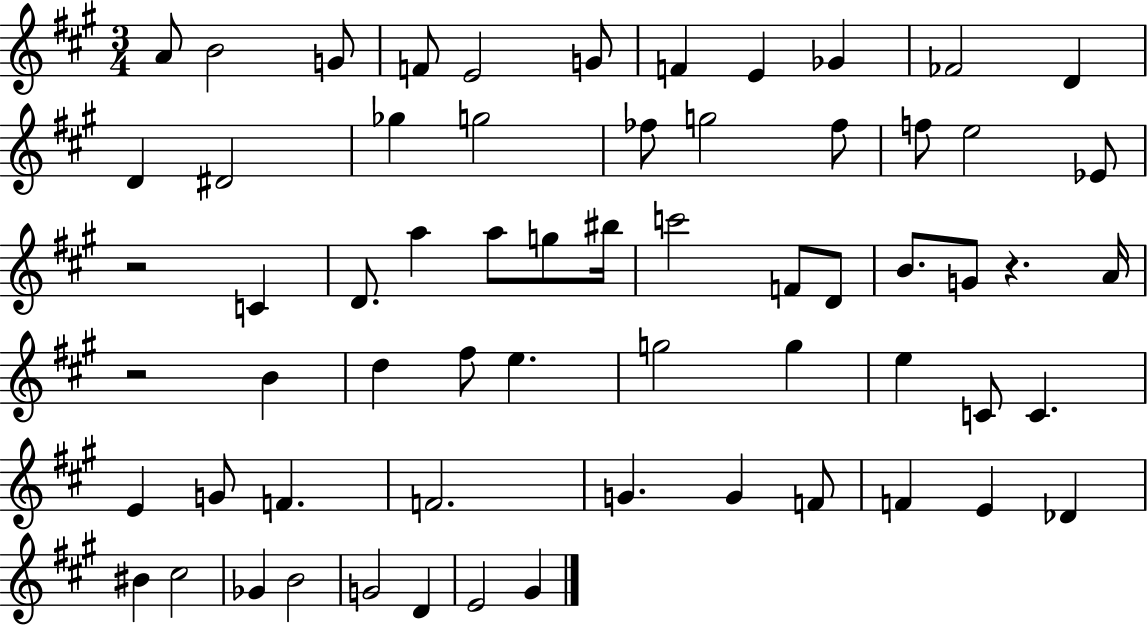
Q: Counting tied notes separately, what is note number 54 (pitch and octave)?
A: C#5